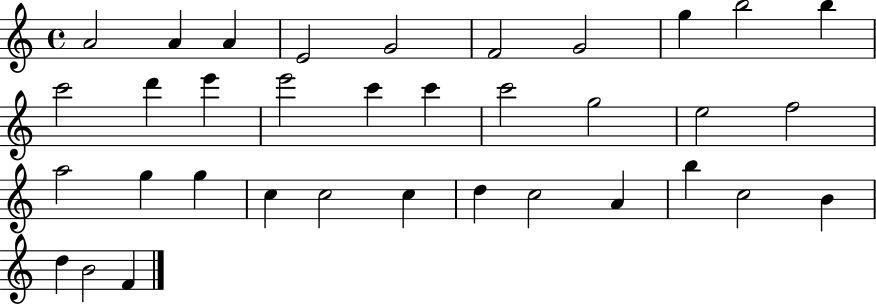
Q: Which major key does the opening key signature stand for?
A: C major